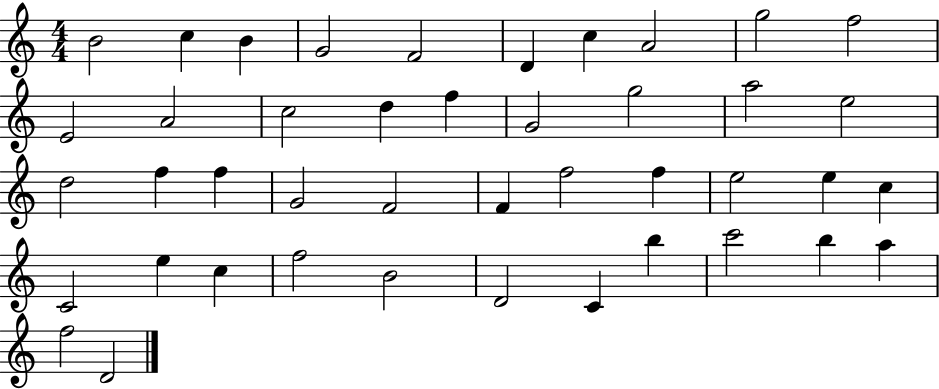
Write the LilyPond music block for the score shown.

{
  \clef treble
  \numericTimeSignature
  \time 4/4
  \key c \major
  b'2 c''4 b'4 | g'2 f'2 | d'4 c''4 a'2 | g''2 f''2 | \break e'2 a'2 | c''2 d''4 f''4 | g'2 g''2 | a''2 e''2 | \break d''2 f''4 f''4 | g'2 f'2 | f'4 f''2 f''4 | e''2 e''4 c''4 | \break c'2 e''4 c''4 | f''2 b'2 | d'2 c'4 b''4 | c'''2 b''4 a''4 | \break f''2 d'2 | \bar "|."
}